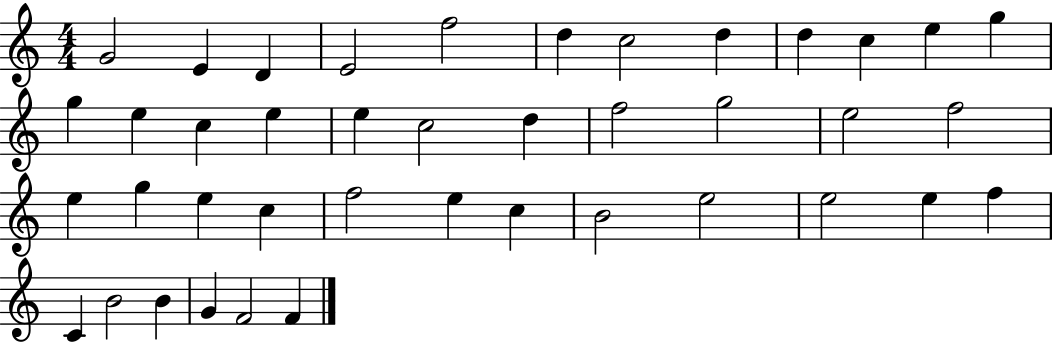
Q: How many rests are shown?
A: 0